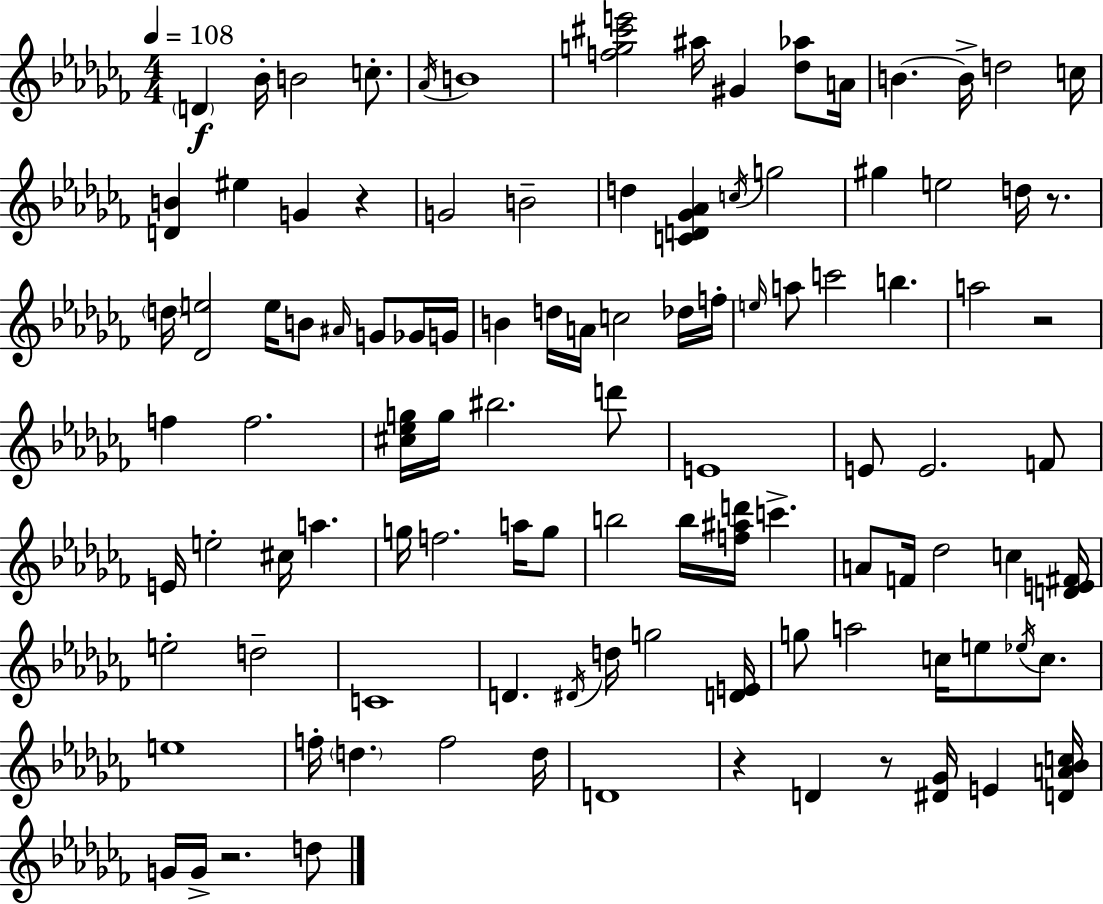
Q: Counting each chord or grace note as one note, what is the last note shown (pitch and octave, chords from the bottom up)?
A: D5